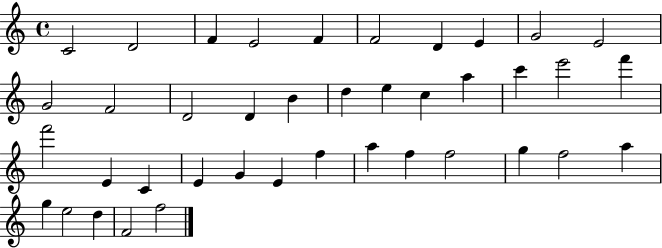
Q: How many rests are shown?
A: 0